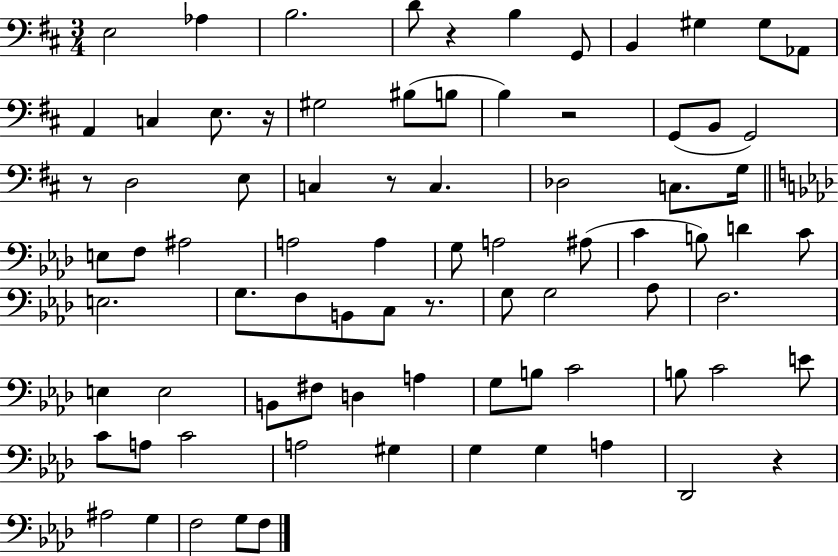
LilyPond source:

{
  \clef bass
  \numericTimeSignature
  \time 3/4
  \key d \major
  e2 aes4 | b2. | d'8 r4 b4 g,8 | b,4 gis4 gis8 aes,8 | \break a,4 c4 e8. r16 | gis2 bis8( b8 | b4) r2 | g,8( b,8 g,2) | \break r8 d2 e8 | c4 r8 c4. | des2 c8. g16 | \bar "||" \break \key aes \major e8 f8 ais2 | a2 a4 | g8 a2 ais8( | c'4 b8) d'4 c'8 | \break e2. | g8. f8 b,8 c8 r8. | g8 g2 aes8 | f2. | \break e4 e2 | b,8 fis8 d4 a4 | g8 b8 c'2 | b8 c'2 e'8 | \break c'8 a8 c'2 | a2 gis4 | g4 g4 a4 | des,2 r4 | \break ais2 g4 | f2 g8 f8 | \bar "|."
}